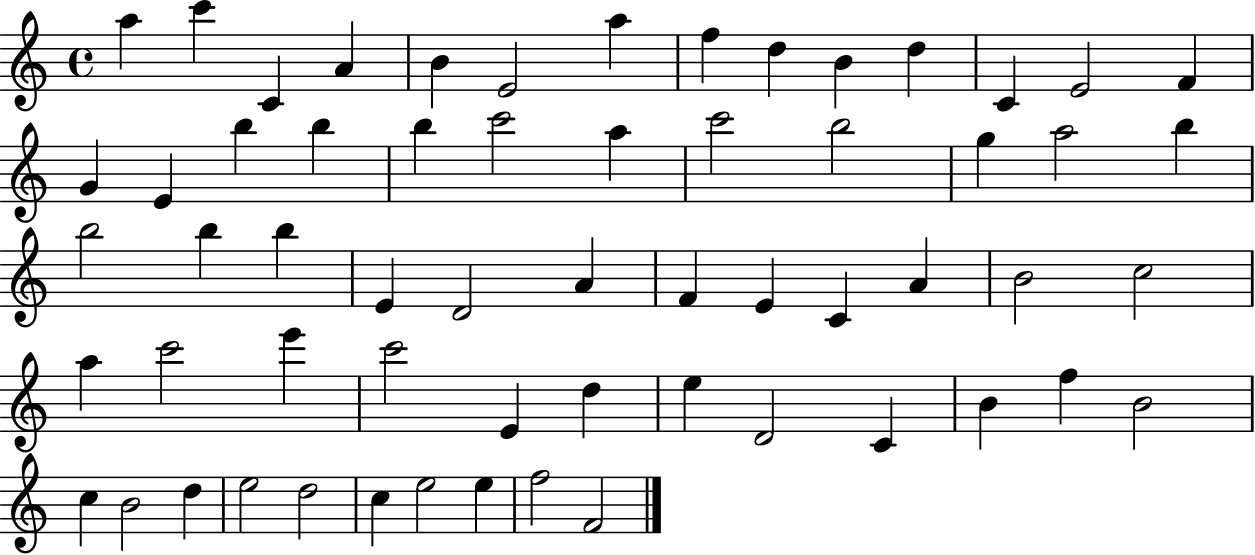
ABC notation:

X:1
T:
M:C
L:1/8
K:C
a2 c'2 C2 A2 | B2 E4 a2 | f2 d2 B2 d2 | C2 E4 F2 |
G2 E2 b2 b2 | b2 c'4 a2 | c'4 b4 | g2 a4 b2 |
b4 b2 b2 | E2 D4 A2 | F2 E2 C2 A2 | B4 c4 |
a2 c'4 e'2 | c'4 E2 d2 | e2 D4 C2 | B2 f2 B4 |
c2 B4 d2 | e4 d4 | c2 e4 e2 | f4 F4 |]